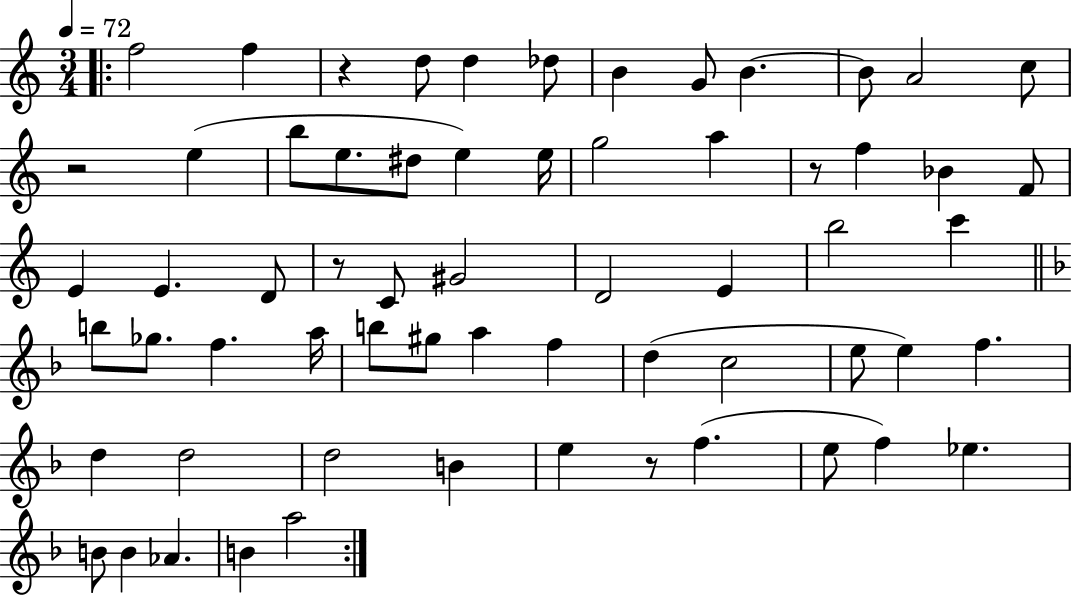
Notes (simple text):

F5/h F5/q R/q D5/e D5/q Db5/e B4/q G4/e B4/q. B4/e A4/h C5/e R/h E5/q B5/e E5/e. D#5/e E5/q E5/s G5/h A5/q R/e F5/q Bb4/q F4/e E4/q E4/q. D4/e R/e C4/e G#4/h D4/h E4/q B5/h C6/q B5/e Gb5/e. F5/q. A5/s B5/e G#5/e A5/q F5/q D5/q C5/h E5/e E5/q F5/q. D5/q D5/h D5/h B4/q E5/q R/e F5/q. E5/e F5/q Eb5/q. B4/e B4/q Ab4/q. B4/q A5/h